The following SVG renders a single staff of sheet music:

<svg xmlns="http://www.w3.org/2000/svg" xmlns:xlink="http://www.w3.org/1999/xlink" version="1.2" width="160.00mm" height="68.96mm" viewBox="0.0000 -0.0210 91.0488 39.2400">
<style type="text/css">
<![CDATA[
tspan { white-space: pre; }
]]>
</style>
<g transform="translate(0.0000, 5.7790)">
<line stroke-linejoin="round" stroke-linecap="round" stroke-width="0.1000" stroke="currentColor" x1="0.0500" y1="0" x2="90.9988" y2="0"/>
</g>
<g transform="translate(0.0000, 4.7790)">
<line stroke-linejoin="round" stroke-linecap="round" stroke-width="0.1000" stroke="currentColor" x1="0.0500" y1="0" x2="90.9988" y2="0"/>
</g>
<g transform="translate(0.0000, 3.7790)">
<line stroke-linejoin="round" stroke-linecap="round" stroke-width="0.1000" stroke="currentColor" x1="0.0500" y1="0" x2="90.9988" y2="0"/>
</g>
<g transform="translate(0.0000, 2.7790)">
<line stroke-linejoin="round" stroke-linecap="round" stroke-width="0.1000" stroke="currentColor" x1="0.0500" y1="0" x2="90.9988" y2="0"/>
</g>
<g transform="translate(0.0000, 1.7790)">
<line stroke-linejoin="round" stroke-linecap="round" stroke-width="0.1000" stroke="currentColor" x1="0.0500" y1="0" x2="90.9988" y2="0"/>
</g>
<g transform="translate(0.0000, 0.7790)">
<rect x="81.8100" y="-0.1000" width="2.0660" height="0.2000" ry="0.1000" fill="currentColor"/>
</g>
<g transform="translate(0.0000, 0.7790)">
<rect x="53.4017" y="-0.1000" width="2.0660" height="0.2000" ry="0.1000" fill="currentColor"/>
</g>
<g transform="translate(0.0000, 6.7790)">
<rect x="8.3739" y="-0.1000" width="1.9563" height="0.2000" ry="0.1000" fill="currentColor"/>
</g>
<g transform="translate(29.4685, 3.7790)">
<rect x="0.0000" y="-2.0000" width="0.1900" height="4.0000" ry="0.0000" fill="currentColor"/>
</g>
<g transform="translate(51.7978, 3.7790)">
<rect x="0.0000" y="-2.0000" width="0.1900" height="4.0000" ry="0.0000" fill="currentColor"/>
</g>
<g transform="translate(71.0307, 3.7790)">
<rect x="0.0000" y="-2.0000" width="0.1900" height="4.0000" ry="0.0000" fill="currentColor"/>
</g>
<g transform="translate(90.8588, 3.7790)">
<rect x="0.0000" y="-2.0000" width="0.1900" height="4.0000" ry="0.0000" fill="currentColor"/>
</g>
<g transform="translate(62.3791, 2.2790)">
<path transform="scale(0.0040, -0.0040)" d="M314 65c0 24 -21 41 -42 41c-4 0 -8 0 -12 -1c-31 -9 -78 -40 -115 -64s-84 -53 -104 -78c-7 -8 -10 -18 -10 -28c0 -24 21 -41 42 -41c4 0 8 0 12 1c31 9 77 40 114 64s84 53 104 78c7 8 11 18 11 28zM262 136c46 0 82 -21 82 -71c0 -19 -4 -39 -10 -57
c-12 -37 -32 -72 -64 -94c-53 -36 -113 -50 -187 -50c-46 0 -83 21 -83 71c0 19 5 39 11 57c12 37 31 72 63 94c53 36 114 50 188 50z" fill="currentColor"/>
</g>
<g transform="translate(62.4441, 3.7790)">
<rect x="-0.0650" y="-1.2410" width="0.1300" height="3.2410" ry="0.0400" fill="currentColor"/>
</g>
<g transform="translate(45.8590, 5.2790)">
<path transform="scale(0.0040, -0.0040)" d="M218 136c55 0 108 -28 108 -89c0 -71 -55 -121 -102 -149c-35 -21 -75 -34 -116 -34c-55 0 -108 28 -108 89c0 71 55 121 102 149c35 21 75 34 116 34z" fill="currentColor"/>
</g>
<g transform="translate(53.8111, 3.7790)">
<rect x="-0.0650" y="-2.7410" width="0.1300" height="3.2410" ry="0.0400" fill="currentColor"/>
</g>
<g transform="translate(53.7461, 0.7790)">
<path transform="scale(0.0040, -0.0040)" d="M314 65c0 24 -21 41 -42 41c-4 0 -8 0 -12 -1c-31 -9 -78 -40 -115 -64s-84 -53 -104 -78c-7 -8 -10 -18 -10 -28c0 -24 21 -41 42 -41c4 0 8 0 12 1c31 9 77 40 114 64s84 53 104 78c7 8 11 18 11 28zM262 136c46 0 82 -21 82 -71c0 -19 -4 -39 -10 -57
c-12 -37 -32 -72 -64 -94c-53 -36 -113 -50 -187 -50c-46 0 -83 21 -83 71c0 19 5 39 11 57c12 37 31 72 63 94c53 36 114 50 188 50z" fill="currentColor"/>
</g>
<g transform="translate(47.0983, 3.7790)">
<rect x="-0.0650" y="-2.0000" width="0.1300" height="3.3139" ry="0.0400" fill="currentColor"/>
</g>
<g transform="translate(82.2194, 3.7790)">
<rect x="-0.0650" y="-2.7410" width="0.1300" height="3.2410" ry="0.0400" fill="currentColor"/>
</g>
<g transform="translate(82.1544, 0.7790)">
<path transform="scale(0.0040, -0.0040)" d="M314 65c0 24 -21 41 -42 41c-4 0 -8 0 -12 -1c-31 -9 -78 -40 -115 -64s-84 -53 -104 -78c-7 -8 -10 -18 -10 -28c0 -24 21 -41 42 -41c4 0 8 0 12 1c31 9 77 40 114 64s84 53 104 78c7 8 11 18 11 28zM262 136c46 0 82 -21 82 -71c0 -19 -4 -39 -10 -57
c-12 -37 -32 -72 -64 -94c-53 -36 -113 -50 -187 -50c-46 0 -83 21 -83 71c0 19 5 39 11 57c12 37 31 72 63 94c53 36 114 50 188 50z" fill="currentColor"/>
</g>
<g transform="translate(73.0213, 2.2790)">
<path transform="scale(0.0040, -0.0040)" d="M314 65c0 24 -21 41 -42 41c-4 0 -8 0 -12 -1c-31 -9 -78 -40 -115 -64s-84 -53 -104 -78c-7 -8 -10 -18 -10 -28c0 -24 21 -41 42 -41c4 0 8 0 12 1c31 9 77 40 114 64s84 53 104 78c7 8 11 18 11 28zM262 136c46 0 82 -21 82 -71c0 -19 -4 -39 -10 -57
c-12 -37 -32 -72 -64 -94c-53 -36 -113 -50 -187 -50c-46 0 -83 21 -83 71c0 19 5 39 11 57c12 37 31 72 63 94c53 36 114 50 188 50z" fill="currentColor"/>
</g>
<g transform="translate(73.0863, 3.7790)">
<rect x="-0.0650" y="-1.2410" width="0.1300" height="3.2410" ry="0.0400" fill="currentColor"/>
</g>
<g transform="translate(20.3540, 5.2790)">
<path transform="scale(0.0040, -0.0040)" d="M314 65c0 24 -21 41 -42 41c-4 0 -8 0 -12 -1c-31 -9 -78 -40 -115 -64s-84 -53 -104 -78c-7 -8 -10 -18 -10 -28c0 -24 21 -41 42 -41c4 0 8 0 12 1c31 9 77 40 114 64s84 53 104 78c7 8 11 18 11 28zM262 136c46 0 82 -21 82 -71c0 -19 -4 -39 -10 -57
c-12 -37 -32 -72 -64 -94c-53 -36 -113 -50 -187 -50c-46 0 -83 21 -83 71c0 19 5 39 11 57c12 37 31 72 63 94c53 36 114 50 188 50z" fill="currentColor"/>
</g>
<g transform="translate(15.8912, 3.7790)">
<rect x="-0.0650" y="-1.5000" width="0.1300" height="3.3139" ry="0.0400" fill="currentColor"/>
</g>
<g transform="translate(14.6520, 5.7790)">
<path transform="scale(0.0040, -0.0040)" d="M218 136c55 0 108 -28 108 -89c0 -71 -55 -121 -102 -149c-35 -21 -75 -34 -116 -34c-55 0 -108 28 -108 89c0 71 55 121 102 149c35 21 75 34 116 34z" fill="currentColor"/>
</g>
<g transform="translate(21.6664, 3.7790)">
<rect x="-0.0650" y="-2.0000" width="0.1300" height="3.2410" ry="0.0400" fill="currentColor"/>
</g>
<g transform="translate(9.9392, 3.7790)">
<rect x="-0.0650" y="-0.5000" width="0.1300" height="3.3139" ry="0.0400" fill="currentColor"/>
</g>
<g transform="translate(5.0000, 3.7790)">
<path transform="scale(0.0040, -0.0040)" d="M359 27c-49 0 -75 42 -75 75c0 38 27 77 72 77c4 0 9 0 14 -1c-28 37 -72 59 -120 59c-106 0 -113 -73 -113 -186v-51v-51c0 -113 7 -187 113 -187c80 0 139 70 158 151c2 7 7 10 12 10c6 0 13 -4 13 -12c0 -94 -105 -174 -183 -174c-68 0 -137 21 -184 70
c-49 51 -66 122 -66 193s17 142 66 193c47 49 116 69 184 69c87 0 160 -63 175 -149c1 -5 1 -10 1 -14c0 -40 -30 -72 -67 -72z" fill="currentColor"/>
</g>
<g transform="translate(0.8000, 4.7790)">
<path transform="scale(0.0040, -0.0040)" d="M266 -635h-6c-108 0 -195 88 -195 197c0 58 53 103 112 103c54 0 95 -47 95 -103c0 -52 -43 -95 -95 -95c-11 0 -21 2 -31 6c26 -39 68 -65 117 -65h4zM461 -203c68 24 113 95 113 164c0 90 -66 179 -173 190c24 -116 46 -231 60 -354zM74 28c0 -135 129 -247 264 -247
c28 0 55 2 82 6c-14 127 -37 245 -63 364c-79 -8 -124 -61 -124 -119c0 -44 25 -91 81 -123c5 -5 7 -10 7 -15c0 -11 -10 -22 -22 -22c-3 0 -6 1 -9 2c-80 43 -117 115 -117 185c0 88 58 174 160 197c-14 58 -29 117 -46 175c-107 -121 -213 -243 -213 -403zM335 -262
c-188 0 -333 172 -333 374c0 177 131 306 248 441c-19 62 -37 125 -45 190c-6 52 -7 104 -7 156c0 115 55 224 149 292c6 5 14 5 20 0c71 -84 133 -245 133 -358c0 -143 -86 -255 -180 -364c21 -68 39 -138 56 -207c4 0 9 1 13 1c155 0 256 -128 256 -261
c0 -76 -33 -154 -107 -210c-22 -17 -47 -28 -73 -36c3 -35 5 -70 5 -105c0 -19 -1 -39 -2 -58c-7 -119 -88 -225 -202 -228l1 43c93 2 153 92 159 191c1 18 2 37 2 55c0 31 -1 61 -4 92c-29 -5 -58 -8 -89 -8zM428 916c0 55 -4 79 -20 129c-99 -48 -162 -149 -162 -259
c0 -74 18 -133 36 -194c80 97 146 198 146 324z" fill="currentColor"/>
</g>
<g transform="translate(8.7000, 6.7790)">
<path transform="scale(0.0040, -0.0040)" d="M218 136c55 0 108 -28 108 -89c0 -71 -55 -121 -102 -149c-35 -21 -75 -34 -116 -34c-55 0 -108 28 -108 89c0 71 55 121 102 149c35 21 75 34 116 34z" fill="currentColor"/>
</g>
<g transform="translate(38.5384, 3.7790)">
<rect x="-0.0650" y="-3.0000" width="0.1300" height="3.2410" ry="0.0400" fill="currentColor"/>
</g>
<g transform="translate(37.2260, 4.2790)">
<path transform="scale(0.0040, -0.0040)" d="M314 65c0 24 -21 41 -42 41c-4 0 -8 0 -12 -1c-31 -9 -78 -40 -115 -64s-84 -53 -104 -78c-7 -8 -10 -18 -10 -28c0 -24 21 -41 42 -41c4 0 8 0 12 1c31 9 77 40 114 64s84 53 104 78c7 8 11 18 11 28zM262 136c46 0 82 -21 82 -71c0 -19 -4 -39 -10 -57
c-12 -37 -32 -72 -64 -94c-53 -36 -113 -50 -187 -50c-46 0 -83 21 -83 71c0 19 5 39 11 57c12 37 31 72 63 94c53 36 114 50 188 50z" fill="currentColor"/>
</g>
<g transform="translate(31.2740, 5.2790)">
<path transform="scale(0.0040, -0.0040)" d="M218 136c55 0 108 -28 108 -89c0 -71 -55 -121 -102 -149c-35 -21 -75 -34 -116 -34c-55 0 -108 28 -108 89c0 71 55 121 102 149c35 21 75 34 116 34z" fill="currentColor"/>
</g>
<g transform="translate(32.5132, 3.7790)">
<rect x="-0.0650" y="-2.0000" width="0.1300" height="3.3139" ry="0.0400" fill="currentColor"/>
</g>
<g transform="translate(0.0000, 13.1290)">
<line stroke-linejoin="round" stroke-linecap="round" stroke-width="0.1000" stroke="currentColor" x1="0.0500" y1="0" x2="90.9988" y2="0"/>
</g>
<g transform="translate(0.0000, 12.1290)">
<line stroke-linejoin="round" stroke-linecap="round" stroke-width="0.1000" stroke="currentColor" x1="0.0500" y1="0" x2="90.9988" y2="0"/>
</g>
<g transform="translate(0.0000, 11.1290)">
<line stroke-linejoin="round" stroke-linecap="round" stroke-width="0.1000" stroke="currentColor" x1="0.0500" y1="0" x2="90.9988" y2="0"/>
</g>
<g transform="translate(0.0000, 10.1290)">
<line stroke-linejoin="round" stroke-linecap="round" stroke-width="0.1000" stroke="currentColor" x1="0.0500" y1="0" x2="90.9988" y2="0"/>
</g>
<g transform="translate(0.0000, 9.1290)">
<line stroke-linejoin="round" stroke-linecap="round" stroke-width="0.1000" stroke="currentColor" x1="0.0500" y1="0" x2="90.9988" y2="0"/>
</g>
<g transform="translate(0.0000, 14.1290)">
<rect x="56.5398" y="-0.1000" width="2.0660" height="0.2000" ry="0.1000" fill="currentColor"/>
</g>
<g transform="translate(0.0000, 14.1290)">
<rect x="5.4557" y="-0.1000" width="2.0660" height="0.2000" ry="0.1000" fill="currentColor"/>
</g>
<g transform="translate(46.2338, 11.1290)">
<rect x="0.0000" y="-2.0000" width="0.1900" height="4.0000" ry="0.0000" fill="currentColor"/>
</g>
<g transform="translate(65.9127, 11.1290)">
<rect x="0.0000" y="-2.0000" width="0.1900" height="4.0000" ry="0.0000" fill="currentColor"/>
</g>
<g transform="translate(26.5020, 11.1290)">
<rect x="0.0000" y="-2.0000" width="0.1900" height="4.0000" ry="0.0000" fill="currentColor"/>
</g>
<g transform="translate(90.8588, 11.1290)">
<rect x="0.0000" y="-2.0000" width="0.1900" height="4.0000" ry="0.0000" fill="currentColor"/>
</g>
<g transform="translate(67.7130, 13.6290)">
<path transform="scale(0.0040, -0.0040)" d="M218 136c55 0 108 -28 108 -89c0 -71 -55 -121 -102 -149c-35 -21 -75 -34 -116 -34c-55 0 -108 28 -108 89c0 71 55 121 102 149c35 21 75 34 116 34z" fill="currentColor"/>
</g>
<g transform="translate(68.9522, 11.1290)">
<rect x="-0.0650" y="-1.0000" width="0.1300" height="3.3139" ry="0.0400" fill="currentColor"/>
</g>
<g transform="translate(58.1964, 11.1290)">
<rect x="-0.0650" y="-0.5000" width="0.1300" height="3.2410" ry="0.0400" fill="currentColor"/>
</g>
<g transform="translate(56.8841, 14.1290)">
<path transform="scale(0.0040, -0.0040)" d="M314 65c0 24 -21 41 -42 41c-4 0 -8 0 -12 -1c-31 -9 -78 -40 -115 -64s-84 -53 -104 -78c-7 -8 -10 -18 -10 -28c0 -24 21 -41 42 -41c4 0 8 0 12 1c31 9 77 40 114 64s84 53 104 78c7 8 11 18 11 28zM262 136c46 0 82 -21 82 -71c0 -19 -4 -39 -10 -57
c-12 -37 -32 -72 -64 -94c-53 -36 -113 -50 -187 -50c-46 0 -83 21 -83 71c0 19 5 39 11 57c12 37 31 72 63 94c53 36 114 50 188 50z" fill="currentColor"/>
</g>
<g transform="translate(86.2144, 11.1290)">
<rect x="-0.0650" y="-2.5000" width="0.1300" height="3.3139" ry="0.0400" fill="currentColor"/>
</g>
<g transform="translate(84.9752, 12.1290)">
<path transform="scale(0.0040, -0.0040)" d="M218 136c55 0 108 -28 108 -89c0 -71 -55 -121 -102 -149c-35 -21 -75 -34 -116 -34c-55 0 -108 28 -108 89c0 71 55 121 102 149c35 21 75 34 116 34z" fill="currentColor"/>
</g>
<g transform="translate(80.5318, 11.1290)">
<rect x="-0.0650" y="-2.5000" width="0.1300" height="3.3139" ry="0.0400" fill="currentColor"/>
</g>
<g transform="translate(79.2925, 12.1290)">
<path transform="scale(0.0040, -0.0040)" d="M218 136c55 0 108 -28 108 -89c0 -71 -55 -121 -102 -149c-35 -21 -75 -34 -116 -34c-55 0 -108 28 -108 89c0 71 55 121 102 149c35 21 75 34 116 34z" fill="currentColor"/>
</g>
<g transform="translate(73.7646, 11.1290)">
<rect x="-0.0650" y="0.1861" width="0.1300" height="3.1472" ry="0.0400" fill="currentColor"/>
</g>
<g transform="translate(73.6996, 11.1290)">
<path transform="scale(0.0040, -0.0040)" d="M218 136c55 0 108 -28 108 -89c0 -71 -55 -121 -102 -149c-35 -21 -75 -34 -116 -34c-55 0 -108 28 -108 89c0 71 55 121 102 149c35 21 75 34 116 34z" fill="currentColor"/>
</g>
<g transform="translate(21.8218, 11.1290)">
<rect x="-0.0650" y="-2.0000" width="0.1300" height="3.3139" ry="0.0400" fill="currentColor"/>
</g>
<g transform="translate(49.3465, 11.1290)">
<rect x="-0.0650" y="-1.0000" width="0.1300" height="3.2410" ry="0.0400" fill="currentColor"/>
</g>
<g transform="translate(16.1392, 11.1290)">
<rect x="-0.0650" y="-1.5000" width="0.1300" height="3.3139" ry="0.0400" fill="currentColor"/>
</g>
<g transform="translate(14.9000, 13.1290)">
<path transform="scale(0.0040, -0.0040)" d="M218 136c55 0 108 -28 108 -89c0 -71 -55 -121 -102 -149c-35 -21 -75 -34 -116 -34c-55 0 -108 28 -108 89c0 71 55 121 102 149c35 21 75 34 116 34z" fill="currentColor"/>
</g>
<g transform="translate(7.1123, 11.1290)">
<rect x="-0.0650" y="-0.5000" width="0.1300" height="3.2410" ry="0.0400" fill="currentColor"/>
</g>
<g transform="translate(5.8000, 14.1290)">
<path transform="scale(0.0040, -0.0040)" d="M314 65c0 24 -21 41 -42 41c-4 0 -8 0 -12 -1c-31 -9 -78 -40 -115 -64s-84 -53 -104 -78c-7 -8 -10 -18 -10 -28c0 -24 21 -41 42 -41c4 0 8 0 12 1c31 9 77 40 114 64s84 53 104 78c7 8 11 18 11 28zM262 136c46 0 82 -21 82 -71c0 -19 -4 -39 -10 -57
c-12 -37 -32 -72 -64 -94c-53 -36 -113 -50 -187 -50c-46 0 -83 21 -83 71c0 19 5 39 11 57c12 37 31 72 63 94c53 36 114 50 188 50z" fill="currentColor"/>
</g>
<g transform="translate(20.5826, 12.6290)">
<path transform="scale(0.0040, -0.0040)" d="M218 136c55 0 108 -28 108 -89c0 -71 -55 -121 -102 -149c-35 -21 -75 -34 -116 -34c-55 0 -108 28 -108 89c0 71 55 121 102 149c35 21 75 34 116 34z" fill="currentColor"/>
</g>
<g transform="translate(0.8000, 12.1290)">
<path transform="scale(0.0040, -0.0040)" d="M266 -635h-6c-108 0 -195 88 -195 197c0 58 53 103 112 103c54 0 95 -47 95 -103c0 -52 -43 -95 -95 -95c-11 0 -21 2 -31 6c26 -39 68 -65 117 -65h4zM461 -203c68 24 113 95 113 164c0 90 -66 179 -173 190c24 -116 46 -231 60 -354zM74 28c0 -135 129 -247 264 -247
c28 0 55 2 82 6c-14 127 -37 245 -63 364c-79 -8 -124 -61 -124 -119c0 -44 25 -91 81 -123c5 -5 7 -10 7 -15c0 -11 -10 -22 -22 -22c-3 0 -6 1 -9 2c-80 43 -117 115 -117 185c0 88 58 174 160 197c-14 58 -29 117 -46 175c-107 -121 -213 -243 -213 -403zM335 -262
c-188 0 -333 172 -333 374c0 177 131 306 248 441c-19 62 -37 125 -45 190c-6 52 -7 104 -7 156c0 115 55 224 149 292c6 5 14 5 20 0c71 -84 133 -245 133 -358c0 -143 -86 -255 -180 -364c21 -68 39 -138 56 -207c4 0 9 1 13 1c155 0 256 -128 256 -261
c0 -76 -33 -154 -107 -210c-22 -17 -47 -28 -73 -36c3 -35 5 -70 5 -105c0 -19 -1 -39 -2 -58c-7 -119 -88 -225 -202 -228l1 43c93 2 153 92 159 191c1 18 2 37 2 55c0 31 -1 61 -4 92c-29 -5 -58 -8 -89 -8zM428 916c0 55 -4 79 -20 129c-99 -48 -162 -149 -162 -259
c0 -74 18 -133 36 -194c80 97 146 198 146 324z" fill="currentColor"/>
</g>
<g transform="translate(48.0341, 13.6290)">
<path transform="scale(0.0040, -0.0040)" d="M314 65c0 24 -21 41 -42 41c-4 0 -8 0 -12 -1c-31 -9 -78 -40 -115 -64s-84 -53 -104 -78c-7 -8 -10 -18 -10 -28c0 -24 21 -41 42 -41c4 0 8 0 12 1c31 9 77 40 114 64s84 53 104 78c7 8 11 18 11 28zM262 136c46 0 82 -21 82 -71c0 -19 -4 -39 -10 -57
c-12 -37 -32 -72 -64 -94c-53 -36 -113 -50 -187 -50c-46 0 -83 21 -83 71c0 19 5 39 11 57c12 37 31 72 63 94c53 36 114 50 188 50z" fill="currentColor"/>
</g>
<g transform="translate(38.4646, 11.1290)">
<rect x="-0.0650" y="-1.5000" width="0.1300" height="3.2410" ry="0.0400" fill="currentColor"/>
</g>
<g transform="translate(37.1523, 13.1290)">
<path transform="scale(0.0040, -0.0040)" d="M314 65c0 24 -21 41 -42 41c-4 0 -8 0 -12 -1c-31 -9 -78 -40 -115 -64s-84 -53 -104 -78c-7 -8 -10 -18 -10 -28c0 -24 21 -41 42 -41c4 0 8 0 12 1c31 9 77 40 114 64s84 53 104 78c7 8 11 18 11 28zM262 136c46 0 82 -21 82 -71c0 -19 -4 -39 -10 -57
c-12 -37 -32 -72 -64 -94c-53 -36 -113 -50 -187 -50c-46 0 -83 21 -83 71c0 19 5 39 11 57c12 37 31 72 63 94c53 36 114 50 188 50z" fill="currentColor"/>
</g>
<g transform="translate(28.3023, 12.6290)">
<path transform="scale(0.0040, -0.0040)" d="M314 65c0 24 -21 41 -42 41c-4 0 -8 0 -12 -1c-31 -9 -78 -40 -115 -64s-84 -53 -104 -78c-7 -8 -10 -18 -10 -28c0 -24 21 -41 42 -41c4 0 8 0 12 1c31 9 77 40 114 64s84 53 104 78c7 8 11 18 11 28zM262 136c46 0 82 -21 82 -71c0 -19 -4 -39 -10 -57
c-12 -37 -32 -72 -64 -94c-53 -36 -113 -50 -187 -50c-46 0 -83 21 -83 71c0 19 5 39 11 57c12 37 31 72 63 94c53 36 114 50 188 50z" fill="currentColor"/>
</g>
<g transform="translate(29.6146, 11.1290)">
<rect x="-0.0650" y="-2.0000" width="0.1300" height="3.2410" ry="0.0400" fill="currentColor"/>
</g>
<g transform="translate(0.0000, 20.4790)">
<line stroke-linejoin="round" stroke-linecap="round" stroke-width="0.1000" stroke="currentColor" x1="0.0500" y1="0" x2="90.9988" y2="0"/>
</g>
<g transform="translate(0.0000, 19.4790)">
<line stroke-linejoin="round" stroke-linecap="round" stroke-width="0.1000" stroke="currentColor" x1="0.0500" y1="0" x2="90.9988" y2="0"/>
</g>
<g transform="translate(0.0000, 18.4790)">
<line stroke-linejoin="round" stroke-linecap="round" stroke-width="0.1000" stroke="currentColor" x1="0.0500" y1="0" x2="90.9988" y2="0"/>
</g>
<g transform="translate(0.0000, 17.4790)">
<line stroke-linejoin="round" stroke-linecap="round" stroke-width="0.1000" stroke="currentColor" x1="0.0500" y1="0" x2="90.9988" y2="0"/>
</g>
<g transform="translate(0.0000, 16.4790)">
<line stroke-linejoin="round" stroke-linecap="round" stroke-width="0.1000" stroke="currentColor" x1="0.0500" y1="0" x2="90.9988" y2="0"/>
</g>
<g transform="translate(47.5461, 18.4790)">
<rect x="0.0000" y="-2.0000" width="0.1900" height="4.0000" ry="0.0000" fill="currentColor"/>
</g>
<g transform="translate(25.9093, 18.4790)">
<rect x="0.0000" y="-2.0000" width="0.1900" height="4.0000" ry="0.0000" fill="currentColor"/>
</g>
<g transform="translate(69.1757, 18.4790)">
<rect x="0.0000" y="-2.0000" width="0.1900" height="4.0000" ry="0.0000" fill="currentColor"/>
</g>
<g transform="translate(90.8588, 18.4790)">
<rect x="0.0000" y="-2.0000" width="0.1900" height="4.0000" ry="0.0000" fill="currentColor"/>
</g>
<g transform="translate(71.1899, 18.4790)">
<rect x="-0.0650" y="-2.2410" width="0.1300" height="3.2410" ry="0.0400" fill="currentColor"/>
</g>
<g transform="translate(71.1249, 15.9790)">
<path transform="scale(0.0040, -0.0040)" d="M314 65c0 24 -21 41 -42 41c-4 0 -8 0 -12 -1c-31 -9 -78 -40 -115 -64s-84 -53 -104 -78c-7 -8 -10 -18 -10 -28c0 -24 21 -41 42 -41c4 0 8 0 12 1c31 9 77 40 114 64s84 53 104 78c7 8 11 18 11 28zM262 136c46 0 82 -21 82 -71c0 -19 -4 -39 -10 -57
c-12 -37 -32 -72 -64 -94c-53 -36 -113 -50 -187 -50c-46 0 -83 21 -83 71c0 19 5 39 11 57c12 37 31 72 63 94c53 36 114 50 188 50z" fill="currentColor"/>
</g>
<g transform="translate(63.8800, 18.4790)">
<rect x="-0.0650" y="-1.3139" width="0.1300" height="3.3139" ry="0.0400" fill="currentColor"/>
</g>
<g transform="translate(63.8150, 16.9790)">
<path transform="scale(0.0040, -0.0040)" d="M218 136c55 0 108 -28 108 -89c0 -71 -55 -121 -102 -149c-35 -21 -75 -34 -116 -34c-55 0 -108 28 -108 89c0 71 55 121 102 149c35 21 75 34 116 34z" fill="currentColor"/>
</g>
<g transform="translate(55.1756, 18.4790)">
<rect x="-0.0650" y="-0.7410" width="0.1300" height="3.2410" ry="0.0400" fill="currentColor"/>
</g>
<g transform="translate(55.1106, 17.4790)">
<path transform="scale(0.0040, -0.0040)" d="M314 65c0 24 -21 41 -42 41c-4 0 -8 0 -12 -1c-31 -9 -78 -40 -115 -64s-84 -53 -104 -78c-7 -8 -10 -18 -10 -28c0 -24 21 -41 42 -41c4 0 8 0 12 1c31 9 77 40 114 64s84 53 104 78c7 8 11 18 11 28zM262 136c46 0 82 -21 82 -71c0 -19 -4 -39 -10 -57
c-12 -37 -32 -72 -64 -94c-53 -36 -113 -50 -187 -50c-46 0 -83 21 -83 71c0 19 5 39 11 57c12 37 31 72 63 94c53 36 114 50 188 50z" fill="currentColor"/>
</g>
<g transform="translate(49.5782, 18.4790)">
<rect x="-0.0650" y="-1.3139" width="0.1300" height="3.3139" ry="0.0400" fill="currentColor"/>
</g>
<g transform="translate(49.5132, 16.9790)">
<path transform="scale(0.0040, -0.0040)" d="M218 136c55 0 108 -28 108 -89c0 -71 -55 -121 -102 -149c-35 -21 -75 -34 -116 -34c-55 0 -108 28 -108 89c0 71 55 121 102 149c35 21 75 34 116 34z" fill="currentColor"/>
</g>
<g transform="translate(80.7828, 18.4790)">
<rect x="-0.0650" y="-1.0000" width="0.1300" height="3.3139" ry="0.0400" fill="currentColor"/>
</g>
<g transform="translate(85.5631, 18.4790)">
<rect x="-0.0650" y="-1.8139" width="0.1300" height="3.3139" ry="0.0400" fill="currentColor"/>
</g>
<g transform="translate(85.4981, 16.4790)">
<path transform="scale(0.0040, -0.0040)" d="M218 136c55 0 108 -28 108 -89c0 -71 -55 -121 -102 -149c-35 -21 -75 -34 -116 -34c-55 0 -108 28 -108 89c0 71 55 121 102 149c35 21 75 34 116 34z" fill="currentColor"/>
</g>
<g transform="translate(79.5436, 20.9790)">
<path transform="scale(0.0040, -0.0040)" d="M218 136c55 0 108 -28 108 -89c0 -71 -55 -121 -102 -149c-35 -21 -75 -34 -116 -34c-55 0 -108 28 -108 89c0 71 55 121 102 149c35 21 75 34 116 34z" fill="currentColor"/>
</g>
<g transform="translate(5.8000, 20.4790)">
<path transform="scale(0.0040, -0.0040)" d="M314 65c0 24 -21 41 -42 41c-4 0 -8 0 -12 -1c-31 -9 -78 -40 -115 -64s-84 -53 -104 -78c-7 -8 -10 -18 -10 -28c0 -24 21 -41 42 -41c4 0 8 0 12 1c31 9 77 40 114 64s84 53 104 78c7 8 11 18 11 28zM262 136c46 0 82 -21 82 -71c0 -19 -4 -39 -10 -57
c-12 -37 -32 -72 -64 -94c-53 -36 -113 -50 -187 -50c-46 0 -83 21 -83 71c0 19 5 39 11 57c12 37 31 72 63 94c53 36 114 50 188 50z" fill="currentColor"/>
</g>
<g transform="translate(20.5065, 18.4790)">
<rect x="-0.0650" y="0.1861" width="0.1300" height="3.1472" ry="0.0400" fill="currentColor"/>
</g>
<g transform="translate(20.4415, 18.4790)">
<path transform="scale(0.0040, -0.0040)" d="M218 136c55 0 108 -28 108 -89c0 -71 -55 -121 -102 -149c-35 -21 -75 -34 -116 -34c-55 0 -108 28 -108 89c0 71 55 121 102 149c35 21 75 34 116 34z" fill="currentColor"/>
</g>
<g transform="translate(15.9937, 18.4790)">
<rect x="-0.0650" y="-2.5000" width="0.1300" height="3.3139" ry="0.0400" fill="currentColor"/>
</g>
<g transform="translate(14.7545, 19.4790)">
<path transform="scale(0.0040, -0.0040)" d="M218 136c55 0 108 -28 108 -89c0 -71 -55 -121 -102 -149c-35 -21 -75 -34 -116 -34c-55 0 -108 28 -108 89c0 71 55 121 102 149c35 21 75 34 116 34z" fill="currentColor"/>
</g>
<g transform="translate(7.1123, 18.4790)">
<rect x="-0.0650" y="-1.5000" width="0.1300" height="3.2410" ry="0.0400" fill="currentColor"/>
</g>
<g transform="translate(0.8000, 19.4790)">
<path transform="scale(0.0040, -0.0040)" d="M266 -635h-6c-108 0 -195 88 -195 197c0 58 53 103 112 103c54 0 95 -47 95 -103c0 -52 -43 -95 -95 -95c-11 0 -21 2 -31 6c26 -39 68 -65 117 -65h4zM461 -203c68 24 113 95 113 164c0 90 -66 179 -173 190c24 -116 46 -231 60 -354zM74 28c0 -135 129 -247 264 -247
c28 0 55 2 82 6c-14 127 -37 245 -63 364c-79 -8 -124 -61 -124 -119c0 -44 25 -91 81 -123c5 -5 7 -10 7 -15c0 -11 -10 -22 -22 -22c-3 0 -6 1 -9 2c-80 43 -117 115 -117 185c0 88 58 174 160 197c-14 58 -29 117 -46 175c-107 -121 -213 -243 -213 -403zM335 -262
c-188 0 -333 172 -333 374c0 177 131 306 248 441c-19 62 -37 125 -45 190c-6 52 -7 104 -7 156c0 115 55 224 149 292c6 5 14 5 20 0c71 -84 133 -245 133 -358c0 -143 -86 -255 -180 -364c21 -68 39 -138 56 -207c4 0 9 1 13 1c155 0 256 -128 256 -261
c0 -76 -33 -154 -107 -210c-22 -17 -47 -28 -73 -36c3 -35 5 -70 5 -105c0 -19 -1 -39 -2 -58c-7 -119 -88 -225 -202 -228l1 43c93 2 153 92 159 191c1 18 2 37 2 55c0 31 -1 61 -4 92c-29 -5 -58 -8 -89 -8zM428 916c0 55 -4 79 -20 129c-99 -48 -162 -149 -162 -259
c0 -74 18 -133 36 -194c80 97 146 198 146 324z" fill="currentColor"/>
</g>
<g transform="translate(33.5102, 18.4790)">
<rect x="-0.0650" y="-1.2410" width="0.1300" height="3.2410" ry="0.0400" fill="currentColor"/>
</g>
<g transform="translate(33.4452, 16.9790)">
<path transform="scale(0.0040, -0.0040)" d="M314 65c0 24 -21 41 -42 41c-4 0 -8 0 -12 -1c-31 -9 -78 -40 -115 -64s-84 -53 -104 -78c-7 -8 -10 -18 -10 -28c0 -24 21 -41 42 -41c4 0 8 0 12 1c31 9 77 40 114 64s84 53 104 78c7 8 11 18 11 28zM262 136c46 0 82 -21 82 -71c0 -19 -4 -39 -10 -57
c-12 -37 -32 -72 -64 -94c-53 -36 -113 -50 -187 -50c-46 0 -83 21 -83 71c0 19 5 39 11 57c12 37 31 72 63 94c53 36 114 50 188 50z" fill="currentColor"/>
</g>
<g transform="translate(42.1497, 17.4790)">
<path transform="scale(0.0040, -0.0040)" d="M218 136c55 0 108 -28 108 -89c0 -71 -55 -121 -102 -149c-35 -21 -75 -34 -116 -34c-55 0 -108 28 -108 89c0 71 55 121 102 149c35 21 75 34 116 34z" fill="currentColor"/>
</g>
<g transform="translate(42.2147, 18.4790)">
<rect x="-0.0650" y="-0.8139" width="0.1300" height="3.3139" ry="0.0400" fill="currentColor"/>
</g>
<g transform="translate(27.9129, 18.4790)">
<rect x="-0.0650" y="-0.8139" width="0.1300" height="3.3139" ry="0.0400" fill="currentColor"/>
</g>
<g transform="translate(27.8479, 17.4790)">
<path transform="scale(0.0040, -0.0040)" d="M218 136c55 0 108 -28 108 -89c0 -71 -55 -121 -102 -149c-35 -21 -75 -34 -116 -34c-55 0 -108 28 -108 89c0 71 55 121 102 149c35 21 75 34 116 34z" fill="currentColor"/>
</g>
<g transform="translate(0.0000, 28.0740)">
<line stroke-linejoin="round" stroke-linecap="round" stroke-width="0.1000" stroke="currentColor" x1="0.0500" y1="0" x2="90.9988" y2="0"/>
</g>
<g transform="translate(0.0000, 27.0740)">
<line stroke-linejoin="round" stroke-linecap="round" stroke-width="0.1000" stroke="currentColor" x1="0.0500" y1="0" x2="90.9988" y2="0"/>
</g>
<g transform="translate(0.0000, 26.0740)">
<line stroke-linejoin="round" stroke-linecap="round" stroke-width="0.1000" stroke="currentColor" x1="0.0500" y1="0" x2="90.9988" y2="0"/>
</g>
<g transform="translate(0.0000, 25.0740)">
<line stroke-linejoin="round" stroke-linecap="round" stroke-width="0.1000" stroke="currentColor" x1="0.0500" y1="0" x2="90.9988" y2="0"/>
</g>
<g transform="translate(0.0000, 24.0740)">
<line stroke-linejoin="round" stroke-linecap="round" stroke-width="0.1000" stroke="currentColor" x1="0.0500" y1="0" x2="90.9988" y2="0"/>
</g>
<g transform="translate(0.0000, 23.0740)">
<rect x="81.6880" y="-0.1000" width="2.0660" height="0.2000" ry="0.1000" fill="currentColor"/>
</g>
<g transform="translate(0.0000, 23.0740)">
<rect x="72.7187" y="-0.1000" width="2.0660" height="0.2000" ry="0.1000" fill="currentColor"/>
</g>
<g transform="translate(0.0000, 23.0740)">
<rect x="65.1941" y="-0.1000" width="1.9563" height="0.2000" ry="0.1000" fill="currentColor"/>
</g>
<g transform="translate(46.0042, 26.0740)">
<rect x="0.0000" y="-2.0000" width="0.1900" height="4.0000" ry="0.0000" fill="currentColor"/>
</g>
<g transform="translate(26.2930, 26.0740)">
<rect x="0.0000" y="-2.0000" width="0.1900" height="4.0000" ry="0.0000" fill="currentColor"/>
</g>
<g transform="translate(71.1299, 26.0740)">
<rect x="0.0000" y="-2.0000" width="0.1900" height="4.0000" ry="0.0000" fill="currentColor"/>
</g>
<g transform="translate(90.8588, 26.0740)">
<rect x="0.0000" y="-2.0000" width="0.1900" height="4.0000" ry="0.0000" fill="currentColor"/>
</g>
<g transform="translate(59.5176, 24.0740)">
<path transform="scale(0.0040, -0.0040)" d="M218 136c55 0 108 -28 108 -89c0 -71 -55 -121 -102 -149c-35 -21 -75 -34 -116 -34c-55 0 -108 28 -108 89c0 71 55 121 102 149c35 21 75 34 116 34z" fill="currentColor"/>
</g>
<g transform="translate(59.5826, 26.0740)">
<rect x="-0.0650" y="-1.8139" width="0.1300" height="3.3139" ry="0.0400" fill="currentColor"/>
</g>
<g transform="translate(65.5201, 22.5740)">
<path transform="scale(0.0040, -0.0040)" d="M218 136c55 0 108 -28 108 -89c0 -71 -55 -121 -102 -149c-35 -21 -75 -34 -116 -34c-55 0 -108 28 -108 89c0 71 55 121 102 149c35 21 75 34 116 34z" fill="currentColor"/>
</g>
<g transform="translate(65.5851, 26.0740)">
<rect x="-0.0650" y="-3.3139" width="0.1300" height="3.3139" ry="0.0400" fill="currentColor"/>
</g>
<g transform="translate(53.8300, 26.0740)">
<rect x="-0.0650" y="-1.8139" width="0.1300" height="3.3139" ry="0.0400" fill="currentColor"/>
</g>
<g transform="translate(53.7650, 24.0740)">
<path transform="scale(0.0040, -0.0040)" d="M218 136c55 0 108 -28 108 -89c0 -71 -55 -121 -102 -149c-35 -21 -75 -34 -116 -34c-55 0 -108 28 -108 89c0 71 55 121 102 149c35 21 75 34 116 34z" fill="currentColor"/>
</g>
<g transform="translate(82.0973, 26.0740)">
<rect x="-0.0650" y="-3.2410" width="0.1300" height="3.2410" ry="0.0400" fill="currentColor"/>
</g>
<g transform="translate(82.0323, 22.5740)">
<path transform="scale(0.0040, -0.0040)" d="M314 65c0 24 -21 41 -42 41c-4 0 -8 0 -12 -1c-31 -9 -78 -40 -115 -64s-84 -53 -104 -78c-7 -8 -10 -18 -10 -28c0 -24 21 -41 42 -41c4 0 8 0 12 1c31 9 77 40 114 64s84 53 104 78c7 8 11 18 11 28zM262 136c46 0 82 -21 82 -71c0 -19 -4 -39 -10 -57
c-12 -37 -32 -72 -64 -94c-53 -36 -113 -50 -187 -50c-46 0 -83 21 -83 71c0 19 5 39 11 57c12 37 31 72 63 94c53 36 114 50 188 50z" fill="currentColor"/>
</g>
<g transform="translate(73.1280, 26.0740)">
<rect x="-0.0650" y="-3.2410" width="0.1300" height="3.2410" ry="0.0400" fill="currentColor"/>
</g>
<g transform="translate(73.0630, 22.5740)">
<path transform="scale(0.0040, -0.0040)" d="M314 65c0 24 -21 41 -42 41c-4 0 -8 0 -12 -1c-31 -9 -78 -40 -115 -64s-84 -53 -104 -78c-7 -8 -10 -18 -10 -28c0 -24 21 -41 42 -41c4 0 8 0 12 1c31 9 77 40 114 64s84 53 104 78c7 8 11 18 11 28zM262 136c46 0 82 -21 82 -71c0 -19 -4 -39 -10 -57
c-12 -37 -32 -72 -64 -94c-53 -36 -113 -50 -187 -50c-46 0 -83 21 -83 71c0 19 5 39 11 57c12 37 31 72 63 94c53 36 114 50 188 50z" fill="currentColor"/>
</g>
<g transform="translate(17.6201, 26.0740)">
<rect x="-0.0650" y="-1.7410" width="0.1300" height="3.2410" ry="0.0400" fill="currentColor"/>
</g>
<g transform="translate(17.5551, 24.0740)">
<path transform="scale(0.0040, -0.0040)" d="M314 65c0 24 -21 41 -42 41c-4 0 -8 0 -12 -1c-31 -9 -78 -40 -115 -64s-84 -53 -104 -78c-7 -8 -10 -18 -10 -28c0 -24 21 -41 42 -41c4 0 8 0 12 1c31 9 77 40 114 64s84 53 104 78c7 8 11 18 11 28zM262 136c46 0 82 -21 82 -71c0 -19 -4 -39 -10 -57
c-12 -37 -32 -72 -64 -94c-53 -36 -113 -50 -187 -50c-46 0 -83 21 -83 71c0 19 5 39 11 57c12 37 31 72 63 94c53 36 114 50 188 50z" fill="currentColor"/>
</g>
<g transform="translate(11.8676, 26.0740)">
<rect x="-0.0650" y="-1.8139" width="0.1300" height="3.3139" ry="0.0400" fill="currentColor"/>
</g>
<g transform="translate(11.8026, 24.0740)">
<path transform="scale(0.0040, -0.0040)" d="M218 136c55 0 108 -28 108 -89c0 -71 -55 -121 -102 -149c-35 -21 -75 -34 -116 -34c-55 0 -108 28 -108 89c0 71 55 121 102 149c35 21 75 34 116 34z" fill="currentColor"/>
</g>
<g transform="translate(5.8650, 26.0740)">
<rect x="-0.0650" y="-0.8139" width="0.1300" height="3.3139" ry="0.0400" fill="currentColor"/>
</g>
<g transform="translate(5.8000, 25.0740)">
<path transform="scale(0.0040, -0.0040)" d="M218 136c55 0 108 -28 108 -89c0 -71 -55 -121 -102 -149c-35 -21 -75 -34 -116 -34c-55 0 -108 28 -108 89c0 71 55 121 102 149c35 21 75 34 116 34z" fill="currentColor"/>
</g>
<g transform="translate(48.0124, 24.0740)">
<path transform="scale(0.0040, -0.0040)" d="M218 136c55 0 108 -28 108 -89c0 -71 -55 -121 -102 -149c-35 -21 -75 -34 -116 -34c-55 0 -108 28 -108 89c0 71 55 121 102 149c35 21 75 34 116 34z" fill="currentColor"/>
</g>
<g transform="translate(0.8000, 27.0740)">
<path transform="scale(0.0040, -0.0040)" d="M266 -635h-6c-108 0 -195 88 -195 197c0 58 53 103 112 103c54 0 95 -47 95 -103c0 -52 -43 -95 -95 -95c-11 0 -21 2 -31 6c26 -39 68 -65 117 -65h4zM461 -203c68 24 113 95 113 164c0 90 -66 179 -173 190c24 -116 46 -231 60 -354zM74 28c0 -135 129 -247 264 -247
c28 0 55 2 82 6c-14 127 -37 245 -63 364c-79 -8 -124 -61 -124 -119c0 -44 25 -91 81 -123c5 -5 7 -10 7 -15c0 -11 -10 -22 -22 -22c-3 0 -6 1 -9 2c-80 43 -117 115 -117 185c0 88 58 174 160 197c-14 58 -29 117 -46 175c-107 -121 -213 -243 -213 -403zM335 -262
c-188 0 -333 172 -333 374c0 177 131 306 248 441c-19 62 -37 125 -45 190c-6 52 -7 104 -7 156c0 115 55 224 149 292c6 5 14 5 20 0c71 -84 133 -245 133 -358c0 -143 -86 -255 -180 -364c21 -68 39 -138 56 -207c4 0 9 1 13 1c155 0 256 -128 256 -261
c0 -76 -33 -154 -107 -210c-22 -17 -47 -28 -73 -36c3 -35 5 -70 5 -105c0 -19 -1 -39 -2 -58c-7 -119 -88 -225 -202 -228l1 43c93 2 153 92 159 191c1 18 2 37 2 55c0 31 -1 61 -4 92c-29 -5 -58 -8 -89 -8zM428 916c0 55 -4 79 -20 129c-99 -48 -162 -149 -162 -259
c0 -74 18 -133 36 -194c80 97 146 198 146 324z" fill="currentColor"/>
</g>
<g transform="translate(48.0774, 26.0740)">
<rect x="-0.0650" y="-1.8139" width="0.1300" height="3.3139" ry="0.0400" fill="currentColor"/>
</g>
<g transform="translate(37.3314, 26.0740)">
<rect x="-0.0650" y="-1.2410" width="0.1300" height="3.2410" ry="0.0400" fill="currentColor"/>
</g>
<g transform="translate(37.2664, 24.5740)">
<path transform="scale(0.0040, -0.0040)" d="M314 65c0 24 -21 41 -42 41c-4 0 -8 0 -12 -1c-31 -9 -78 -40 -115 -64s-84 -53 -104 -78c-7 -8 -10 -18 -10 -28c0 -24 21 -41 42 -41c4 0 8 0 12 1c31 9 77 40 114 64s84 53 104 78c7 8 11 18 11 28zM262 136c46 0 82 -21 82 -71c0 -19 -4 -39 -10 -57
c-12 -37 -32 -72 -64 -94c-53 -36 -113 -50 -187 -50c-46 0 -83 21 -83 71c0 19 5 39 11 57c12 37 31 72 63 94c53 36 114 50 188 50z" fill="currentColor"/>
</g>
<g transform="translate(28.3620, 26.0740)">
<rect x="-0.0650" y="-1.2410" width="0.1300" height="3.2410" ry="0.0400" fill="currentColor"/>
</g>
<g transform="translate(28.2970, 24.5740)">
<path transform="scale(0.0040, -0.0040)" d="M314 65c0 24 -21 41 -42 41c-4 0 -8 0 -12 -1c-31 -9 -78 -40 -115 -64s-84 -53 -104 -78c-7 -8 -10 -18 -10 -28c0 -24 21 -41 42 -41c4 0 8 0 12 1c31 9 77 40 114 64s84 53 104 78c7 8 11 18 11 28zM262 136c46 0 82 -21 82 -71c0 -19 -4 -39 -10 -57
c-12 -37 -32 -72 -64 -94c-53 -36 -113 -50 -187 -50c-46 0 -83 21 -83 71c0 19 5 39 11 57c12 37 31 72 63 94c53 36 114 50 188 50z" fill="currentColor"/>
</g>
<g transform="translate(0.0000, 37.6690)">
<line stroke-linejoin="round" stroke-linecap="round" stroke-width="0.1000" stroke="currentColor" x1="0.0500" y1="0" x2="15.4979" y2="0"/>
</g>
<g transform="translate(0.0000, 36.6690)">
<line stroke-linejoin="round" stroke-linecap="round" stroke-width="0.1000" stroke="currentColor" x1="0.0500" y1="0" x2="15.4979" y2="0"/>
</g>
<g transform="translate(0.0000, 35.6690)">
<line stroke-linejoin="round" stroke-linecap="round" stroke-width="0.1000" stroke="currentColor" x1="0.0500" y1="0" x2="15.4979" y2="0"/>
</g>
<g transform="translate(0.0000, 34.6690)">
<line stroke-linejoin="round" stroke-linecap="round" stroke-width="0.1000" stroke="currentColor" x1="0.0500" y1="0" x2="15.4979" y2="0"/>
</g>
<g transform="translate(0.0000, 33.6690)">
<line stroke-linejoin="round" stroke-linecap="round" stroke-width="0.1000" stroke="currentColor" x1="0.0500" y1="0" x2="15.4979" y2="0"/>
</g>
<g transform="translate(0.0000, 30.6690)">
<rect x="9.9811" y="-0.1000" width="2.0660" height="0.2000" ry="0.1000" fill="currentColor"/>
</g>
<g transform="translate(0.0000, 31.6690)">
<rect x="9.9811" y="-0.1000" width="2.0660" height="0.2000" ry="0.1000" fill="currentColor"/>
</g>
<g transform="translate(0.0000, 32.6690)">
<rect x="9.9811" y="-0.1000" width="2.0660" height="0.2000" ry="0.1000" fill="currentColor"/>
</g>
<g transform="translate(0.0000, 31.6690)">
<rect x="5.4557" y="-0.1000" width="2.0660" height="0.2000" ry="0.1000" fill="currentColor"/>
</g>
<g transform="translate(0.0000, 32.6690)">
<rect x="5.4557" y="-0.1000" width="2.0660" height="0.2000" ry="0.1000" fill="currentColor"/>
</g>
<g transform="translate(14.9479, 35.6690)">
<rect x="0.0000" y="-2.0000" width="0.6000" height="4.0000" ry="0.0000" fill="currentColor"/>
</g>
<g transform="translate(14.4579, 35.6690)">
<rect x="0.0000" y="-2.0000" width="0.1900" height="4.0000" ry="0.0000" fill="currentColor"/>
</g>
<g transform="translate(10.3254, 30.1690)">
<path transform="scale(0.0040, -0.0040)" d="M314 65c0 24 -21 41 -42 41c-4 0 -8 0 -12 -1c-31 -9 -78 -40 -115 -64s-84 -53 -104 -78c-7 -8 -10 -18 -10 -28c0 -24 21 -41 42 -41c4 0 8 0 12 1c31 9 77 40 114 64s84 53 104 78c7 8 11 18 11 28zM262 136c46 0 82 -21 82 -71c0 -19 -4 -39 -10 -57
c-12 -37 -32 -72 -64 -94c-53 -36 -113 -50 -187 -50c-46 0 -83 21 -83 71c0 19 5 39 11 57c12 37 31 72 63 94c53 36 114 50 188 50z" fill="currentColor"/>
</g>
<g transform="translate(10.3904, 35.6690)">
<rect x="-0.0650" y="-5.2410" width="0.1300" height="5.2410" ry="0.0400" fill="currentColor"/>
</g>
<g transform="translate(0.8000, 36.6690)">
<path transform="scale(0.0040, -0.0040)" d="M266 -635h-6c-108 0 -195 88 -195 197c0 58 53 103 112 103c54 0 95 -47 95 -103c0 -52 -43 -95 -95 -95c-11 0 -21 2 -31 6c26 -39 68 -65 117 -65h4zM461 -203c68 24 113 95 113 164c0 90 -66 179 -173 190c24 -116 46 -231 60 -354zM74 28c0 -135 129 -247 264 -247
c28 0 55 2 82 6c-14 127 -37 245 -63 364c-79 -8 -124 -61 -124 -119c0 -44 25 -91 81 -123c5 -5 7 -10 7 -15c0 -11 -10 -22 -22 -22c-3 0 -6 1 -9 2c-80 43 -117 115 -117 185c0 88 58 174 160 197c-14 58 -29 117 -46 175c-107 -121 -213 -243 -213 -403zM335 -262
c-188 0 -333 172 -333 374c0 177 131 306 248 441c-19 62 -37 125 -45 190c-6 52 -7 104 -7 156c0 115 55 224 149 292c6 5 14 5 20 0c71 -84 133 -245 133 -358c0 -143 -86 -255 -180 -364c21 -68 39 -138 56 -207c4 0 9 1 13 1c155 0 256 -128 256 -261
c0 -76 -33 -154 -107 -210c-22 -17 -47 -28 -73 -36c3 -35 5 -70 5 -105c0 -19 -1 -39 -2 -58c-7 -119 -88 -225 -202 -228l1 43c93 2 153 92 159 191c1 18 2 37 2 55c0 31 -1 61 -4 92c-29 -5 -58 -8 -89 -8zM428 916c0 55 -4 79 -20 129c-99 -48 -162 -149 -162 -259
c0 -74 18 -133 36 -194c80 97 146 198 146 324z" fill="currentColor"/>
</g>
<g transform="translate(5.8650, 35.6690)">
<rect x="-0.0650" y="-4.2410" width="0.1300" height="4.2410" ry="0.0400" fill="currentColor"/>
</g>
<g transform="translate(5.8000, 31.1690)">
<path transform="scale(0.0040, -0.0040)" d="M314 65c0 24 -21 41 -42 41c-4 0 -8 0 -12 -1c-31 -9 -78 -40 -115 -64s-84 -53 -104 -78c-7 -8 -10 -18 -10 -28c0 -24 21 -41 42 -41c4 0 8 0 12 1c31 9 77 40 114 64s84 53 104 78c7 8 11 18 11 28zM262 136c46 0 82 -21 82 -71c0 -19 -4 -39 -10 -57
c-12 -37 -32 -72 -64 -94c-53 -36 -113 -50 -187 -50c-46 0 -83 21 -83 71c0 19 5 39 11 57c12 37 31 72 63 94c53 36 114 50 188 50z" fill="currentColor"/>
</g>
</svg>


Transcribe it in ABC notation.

X:1
T:
M:C
L:1/8
K:C
C2 E2 F4 | F2 A4 F2 | a4 e4 | e4 a4 |
C4 E2 F2 | F4 E4 | D4 C4 | D2 B2 G2 G2 |
E4 G2 B2 | d2 e4 d2 | e2 d4 e2 | g4 D2 f2 |
d2 f2 f4 | e4 e4 | f2 f2 f2 b2 | b4 b4 |
d'4 f'4 |]